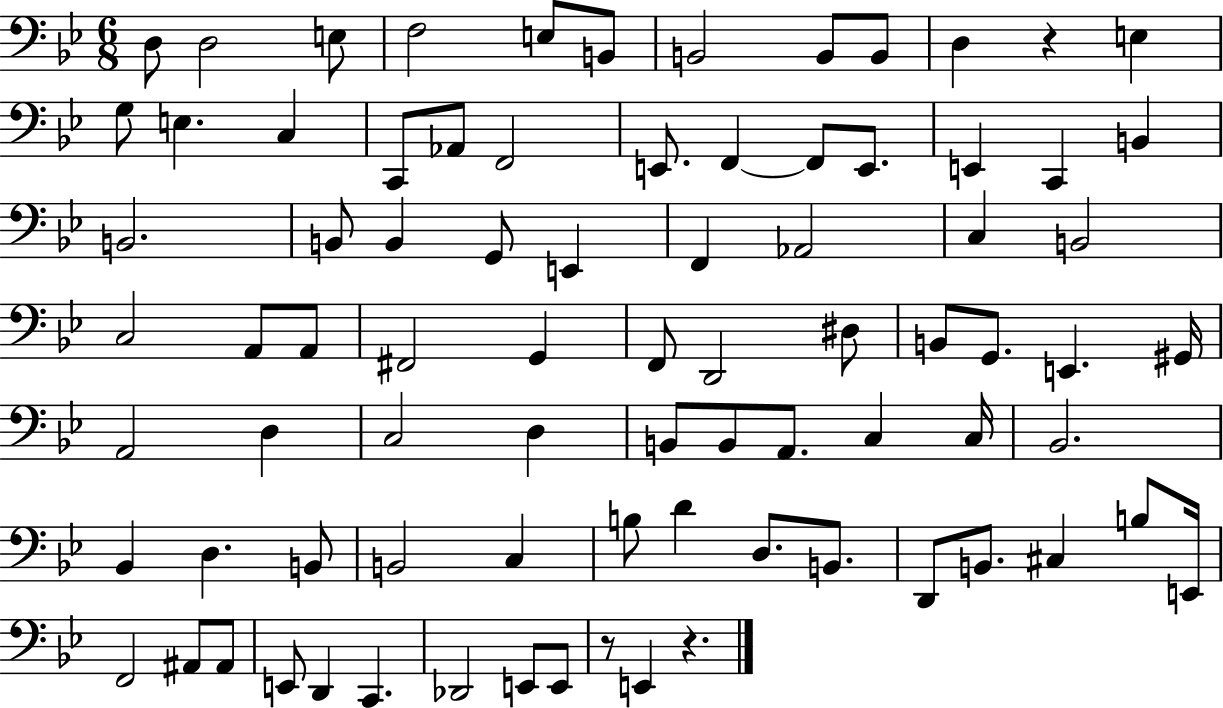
{
  \clef bass
  \numericTimeSignature
  \time 6/8
  \key bes \major
  d8 d2 e8 | f2 e8 b,8 | b,2 b,8 b,8 | d4 r4 e4 | \break g8 e4. c4 | c,8 aes,8 f,2 | e,8. f,4~ f,8 e,8. | e,4 c,4 b,4 | \break b,2. | b,8 b,4 g,8 e,4 | f,4 aes,2 | c4 b,2 | \break c2 a,8 a,8 | fis,2 g,4 | f,8 d,2 dis8 | b,8 g,8. e,4. gis,16 | \break a,2 d4 | c2 d4 | b,8 b,8 a,8. c4 c16 | bes,2. | \break bes,4 d4. b,8 | b,2 c4 | b8 d'4 d8. b,8. | d,8 b,8. cis4 b8 e,16 | \break f,2 ais,8 ais,8 | e,8 d,4 c,4. | des,2 e,8 e,8 | r8 e,4 r4. | \break \bar "|."
}